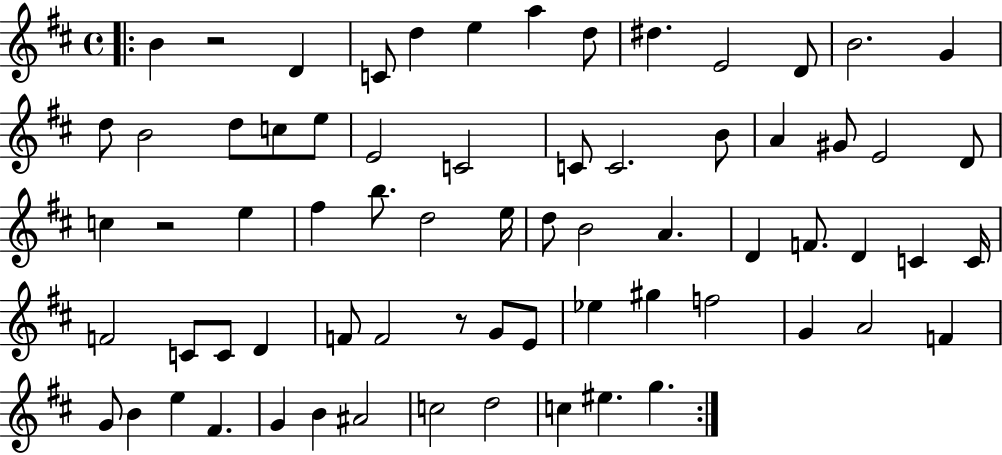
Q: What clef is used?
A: treble